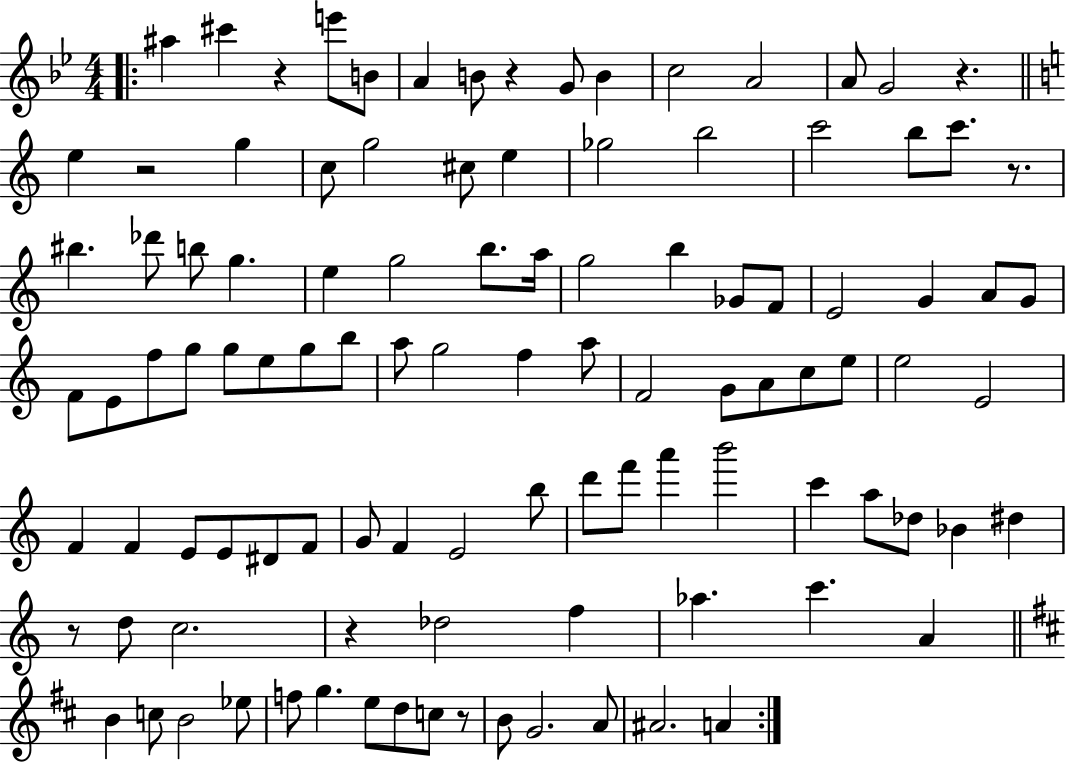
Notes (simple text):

A#5/q C#6/q R/q E6/e B4/e A4/q B4/e R/q G4/e B4/q C5/h A4/h A4/e G4/h R/q. E5/q R/h G5/q C5/e G5/h C#5/e E5/q Gb5/h B5/h C6/h B5/e C6/e. R/e. B#5/q. Db6/e B5/e G5/q. E5/q G5/h B5/e. A5/s G5/h B5/q Gb4/e F4/e E4/h G4/q A4/e G4/e F4/e E4/e F5/e G5/e G5/e E5/e G5/e B5/e A5/e G5/h F5/q A5/e F4/h G4/e A4/e C5/e E5/e E5/h E4/h F4/q F4/q E4/e E4/e D#4/e F4/e G4/e F4/q E4/h B5/e D6/e F6/e A6/q B6/h C6/q A5/e Db5/e Bb4/q D#5/q R/e D5/e C5/h. R/q Db5/h F5/q Ab5/q. C6/q. A4/q B4/q C5/e B4/h Eb5/e F5/e G5/q. E5/e D5/e C5/e R/e B4/e G4/h. A4/e A#4/h. A4/q